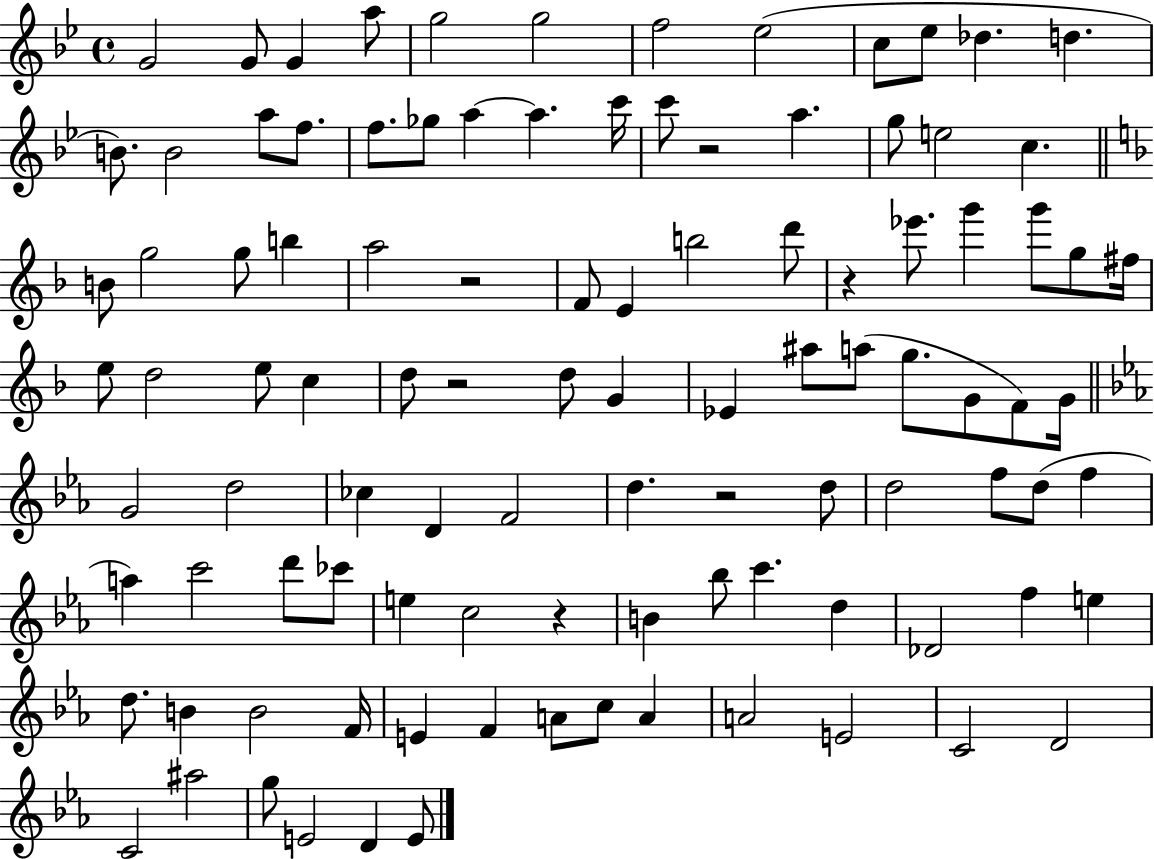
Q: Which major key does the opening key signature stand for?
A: Bb major